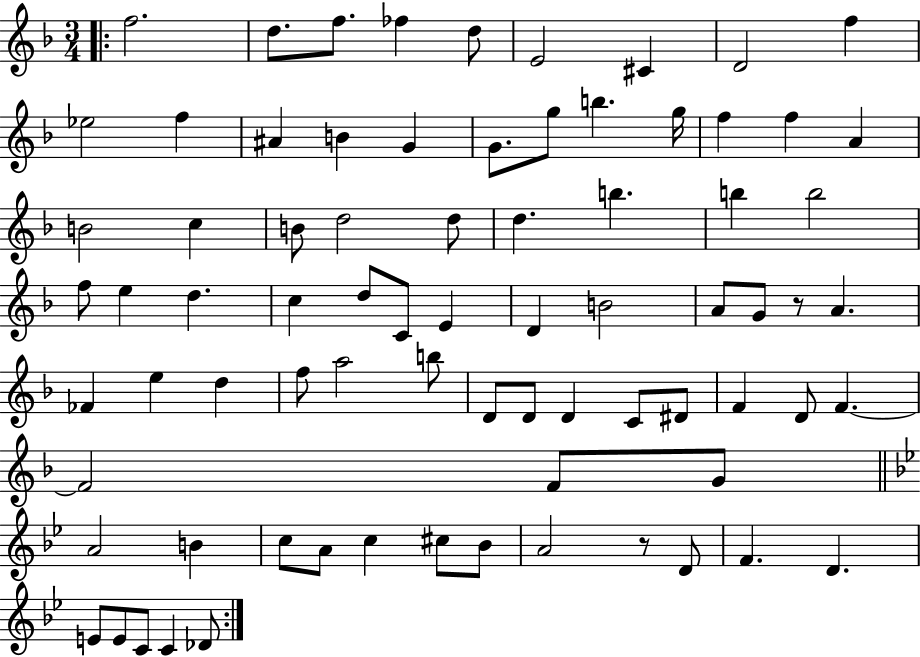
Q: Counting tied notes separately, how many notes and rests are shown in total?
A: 77